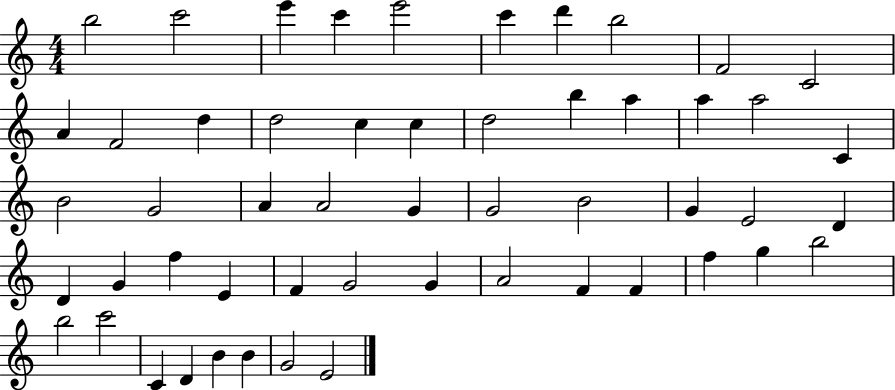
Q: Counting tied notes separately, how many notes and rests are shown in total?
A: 53